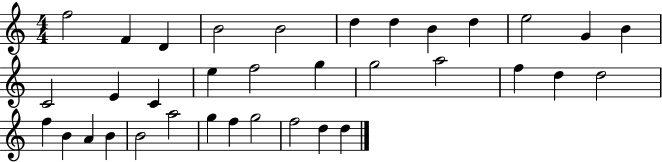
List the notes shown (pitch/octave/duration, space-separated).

F5/h F4/q D4/q B4/h B4/h D5/q D5/q B4/q D5/q E5/h G4/q B4/q C4/h E4/q C4/q E5/q F5/h G5/q G5/h A5/h F5/q D5/q D5/h F5/q B4/q A4/q B4/q B4/h A5/h G5/q F5/q G5/h F5/h D5/q D5/q